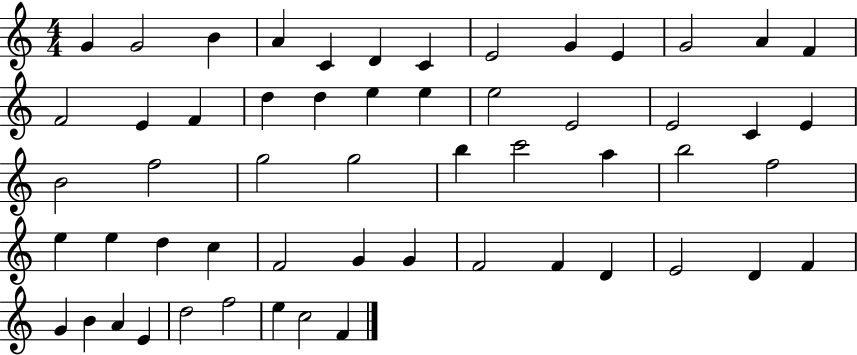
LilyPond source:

{
  \clef treble
  \numericTimeSignature
  \time 4/4
  \key c \major
  g'4 g'2 b'4 | a'4 c'4 d'4 c'4 | e'2 g'4 e'4 | g'2 a'4 f'4 | \break f'2 e'4 f'4 | d''4 d''4 e''4 e''4 | e''2 e'2 | e'2 c'4 e'4 | \break b'2 f''2 | g''2 g''2 | b''4 c'''2 a''4 | b''2 f''2 | \break e''4 e''4 d''4 c''4 | f'2 g'4 g'4 | f'2 f'4 d'4 | e'2 d'4 f'4 | \break g'4 b'4 a'4 e'4 | d''2 f''2 | e''4 c''2 f'4 | \bar "|."
}